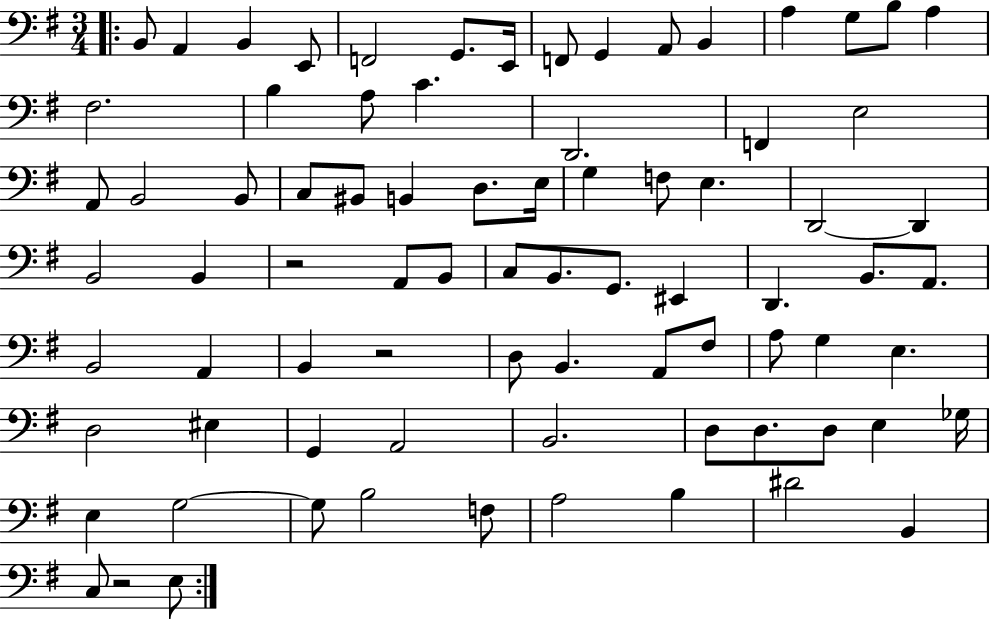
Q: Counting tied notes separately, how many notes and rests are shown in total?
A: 80